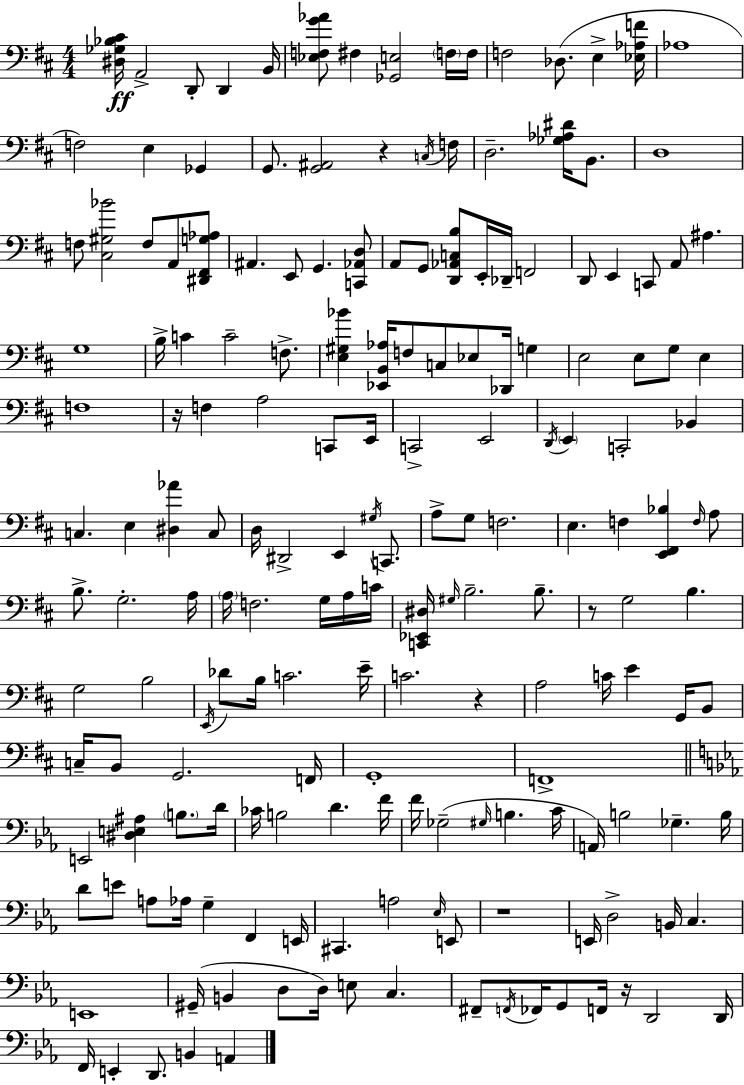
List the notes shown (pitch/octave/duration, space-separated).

[D#3,Gb3,Bb3,C#4]/s A2/h D2/e D2/q B2/s [Eb3,F3,G4,Ab4]/e F#3/q [Gb2,E3]/h F3/s F3/s F3/h Db3/e. E3/q [Eb3,Ab3,F4]/s Ab3/w F3/h E3/q Gb2/q G2/e. [G2,A#2]/h R/q {C3/s} F3/s D3/h. [Gb3,Ab3,D#4]/s B2/e. D3/w F3/e [C#3,G#3,Bb4]/h F3/e A2/e [D#2,F#2,G3,Ab3]/e A#2/q. E2/e G2/q. [C2,Ab2,D3]/e A2/e G2/e [D2,Ab2,C3,B3]/e E2/s Db2/s F2/h D2/e E2/q C2/e A2/e A#3/q. G3/w B3/s C4/q C4/h F3/e. [E3,G#3,Bb4]/q [Eb2,B2,Ab3]/s F3/e C3/e Eb3/e Db2/s G3/q E3/h E3/e G3/e E3/q F3/w R/s F3/q A3/h C2/e E2/s C2/h E2/h {D2/s} E2/q C2/h Bb2/q C3/q. E3/q [D#3,Ab4]/q C3/e D3/s D#2/h E2/q {G#3/s} C2/e. A3/e G3/e F3/h. E3/q. F3/q [E2,F#2,Bb3]/q {F3/s} A3/e B3/e. G3/h. A3/s A3/s F3/h. G3/s A3/s C4/s [C2,Eb2,D#3]/s {G#3/s} B3/h. B3/e. R/e G3/h B3/q. G3/h B3/h {E2/s} Db4/e B3/s C4/h. E4/s C4/h. R/q A3/h C4/s E4/q G2/s B2/e C3/s B2/e G2/h. F2/s G2/w F2/w E2/h [D#3,E3,A#3]/q B3/e. D4/s Cb4/s B3/h D4/q. F4/s F4/s Gb3/h {G#3/s} B3/q. C4/s A2/s B3/h Gb3/q. B3/s D4/e E4/e A3/e Ab3/s G3/q F2/q E2/s C#2/q. A3/h {Eb3/s} E2/e R/w E2/s D3/h B2/s C3/q. E2/w G#2/s B2/q D3/e D3/s E3/e C3/q. F#2/e {F2/s} Fb2/s G2/e F2/s R/s D2/h D2/s F2/s E2/q D2/e. B2/q A2/q